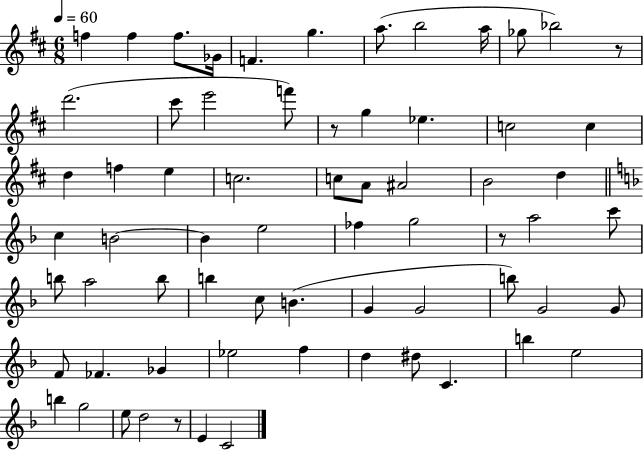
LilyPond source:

{
  \clef treble
  \numericTimeSignature
  \time 6/8
  \key d \major
  \tempo 4 = 60
  f''4 f''4 f''8. ges'16 | f'4. g''4. | a''8.( b''2 a''16 | ges''8 bes''2) r8 | \break d'''2.( | cis'''8 e'''2 f'''8) | r8 g''4 ees''4. | c''2 c''4 | \break d''4 f''4 e''4 | c''2. | c''8 a'8 ais'2 | b'2 d''4 | \break \bar "||" \break \key d \minor c''4 b'2~ | b'4 e''2 | fes''4 g''2 | r8 a''2 c'''8 | \break b''8 a''2 b''8 | b''4 c''8 b'4.( | g'4 g'2 | b''8) g'2 g'8 | \break f'8 fes'4. ges'4 | ees''2 f''4 | d''4 dis''8 c'4. | b''4 e''2 | \break b''4 g''2 | e''8 d''2 r8 | e'4 c'2 | \bar "|."
}